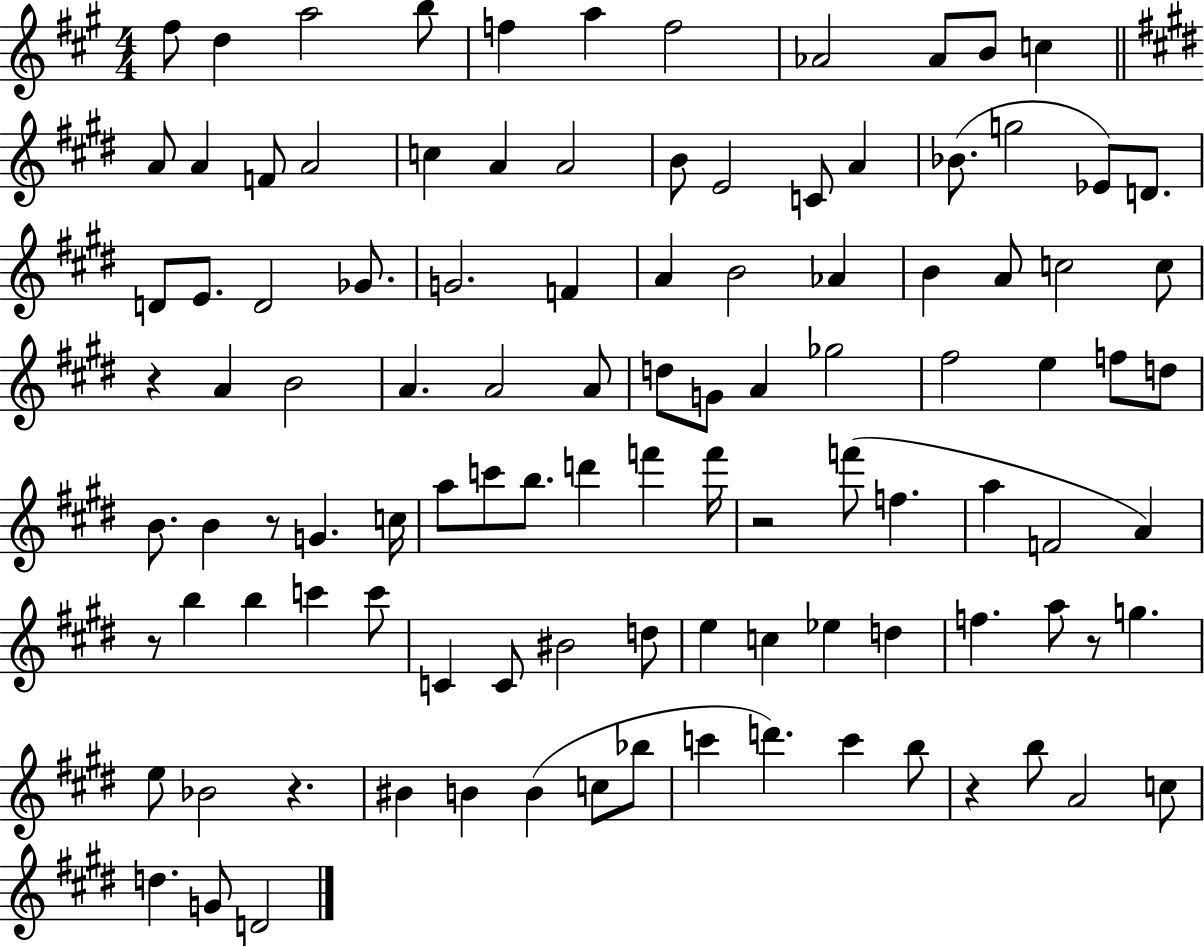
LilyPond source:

{
  \clef treble
  \numericTimeSignature
  \time 4/4
  \key a \major
  fis''8 d''4 a''2 b''8 | f''4 a''4 f''2 | aes'2 aes'8 b'8 c''4 | \bar "||" \break \key e \major a'8 a'4 f'8 a'2 | c''4 a'4 a'2 | b'8 e'2 c'8 a'4 | bes'8.( g''2 ees'8) d'8. | \break d'8 e'8. d'2 ges'8. | g'2. f'4 | a'4 b'2 aes'4 | b'4 a'8 c''2 c''8 | \break r4 a'4 b'2 | a'4. a'2 a'8 | d''8 g'8 a'4 ges''2 | fis''2 e''4 f''8 d''8 | \break b'8. b'4 r8 g'4. c''16 | a''8 c'''8 b''8. d'''4 f'''4 f'''16 | r2 f'''8( f''4. | a''4 f'2 a'4) | \break r8 b''4 b''4 c'''4 c'''8 | c'4 c'8 bis'2 d''8 | e''4 c''4 ees''4 d''4 | f''4. a''8 r8 g''4. | \break e''8 bes'2 r4. | bis'4 b'4 b'4( c''8 bes''8 | c'''4 d'''4.) c'''4 b''8 | r4 b''8 a'2 c''8 | \break d''4. g'8 d'2 | \bar "|."
}